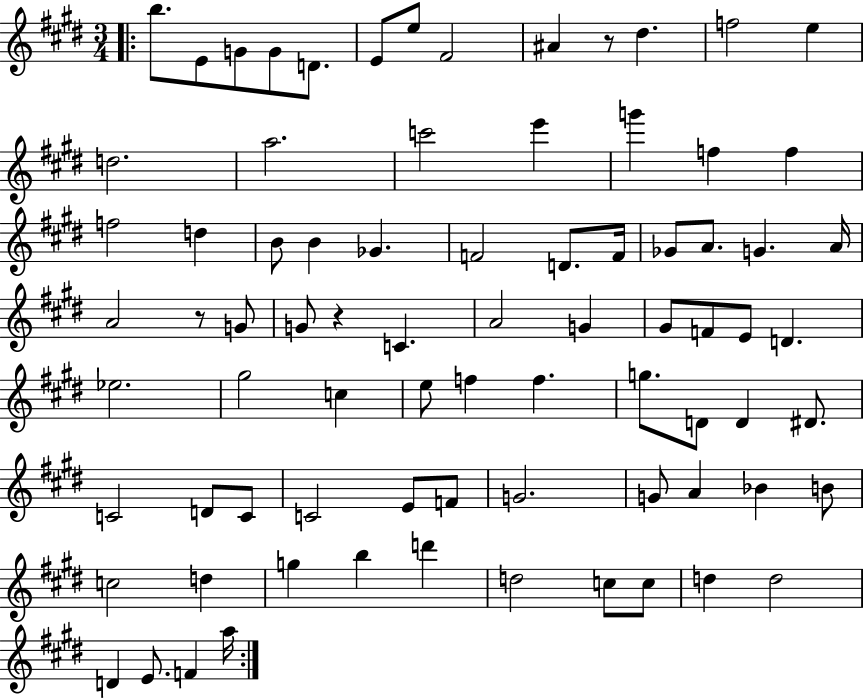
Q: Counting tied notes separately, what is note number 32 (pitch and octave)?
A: A4